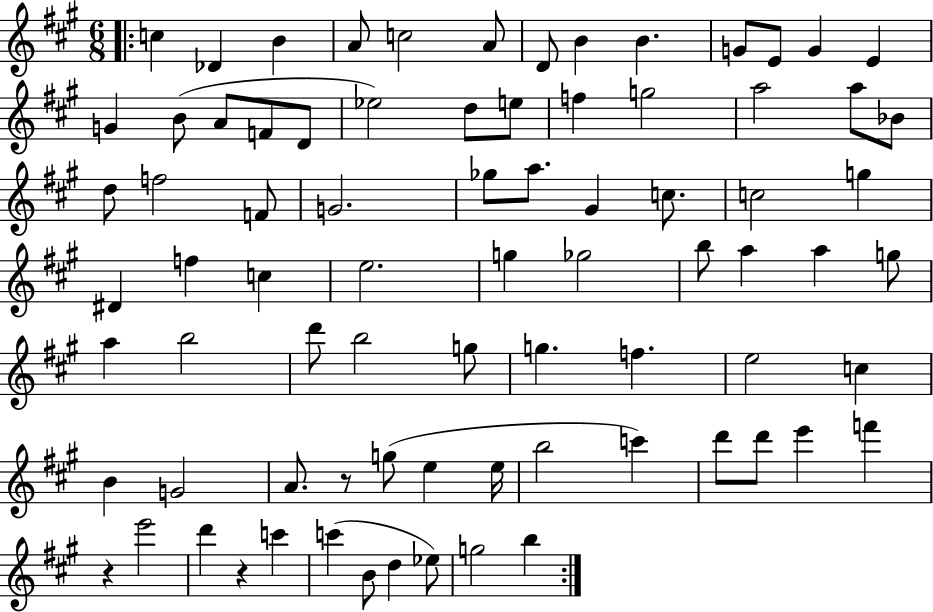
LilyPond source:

{
  \clef treble
  \numericTimeSignature
  \time 6/8
  \key a \major
  \repeat volta 2 { \bar ".|:" c''4 des'4 b'4 | a'8 c''2 a'8 | d'8 b'4 b'4. | g'8 e'8 g'4 e'4 | \break g'4 b'8( a'8 f'8 d'8 | ees''2) d''8 e''8 | f''4 g''2 | a''2 a''8 bes'8 | \break d''8 f''2 f'8 | g'2. | ges''8 a''8. gis'4 c''8. | c''2 g''4 | \break dis'4 f''4 c''4 | e''2. | g''4 ges''2 | b''8 a''4 a''4 g''8 | \break a''4 b''2 | d'''8 b''2 g''8 | g''4. f''4. | e''2 c''4 | \break b'4 g'2 | a'8. r8 g''8( e''4 e''16 | b''2 c'''4) | d'''8 d'''8 e'''4 f'''4 | \break r4 e'''2 | d'''4 r4 c'''4 | c'''4( b'8 d''4 ees''8) | g''2 b''4 | \break }
}